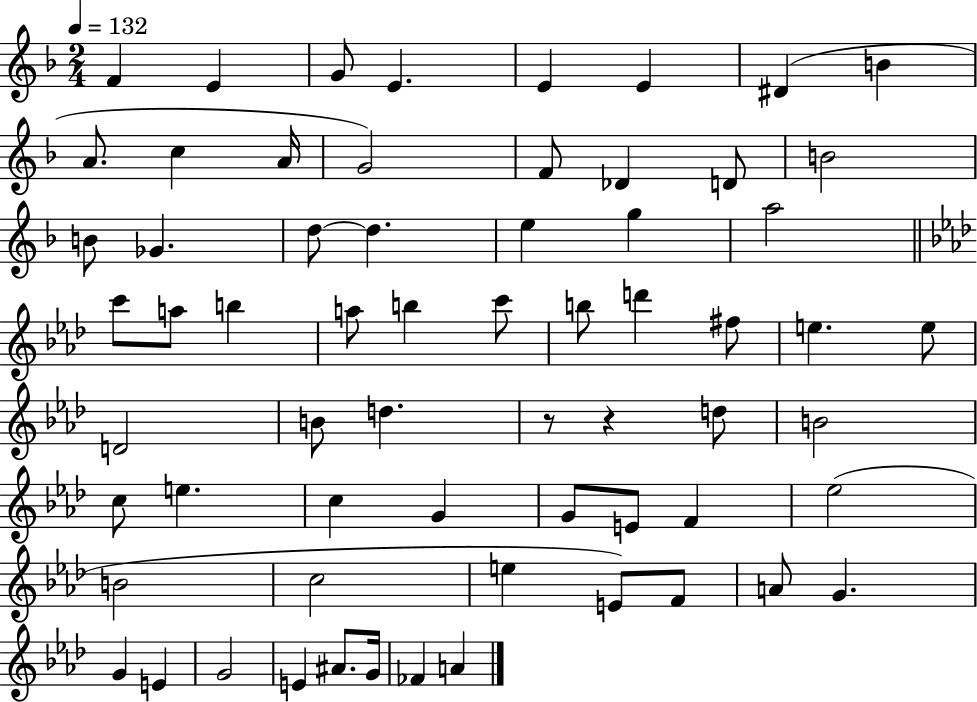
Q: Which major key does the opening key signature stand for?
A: F major